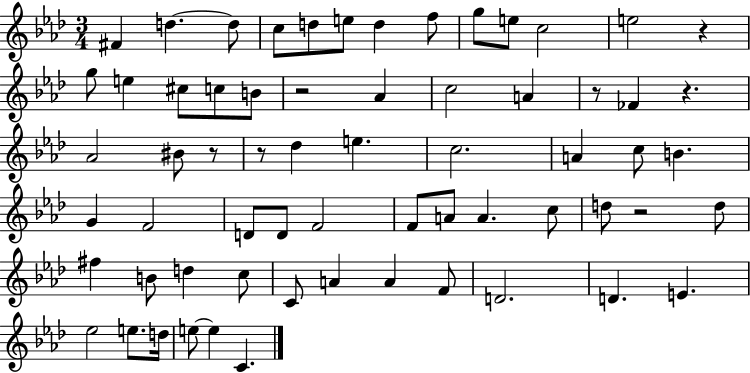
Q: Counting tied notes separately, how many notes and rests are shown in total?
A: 64